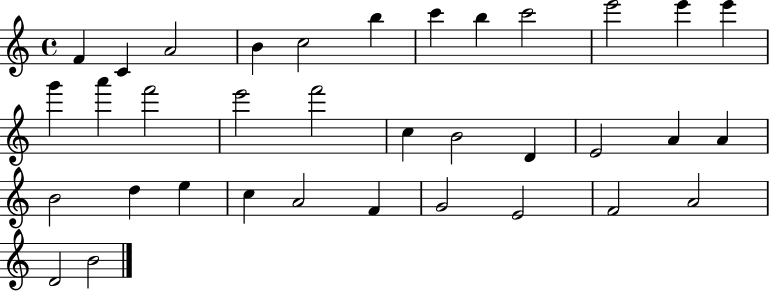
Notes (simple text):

F4/q C4/q A4/h B4/q C5/h B5/q C6/q B5/q C6/h E6/h E6/q E6/q G6/q A6/q F6/h E6/h F6/h C5/q B4/h D4/q E4/h A4/q A4/q B4/h D5/q E5/q C5/q A4/h F4/q G4/h E4/h F4/h A4/h D4/h B4/h